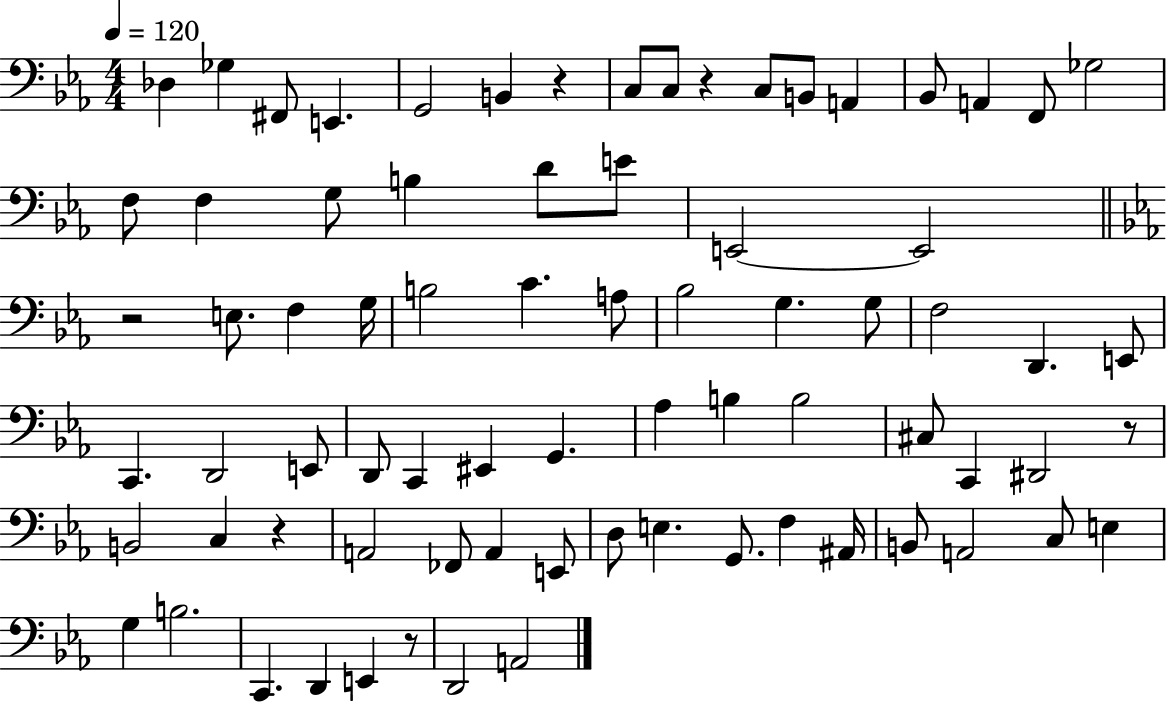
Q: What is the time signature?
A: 4/4